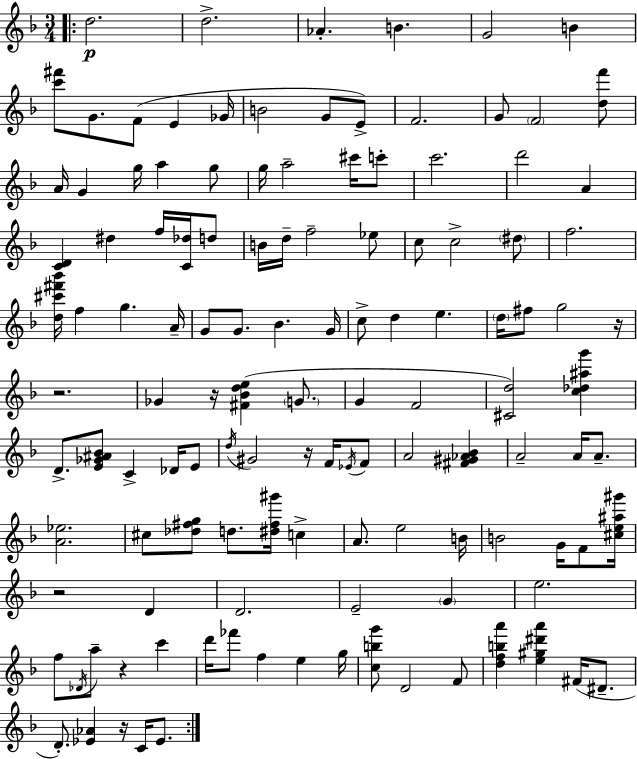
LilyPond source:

{
  \clef treble
  \numericTimeSignature
  \time 3/4
  \key f \major
  \repeat volta 2 { \bar ".|:" d''2.\p | d''2.-> | aes'4.-. b'4. | g'2 b'4 | \break <c''' fis'''>8 g'8. f'8( e'4 ges'16 | b'2 g'8 e'8->) | f'2. | g'8 \parenthesize f'2 <d'' f'''>8 | \break a'16 g'4 g''16 a''4 g''8 | g''16 a''2-- cis'''16 c'''8-. | c'''2. | d'''2 a'4 | \break <c' d'>4 dis''4 f''16 <c' des''>16 d''8 | b'16 d''16-- f''2-- ees''8 | c''8 c''2-> \parenthesize dis''8 | f''2. | \break <d'' cis''' fis''' bes'''>16 f''4 g''4. a'16-- | g'8 g'8. bes'4. g'16 | c''8-> d''4 e''4. | \parenthesize d''16 fis''8 g''2 r16 | \break r2. | ges'4 r16 <fis' bes' d'' e''>4( \parenthesize g'8. | g'4 f'2 | <cis' d''>2) <c'' des'' ais'' g'''>4 | \break d'8.-> <e' ges' ais' bes'>8 c'4-> des'16 e'8 | \acciaccatura { d''16 } gis'2 r16 f'16 \acciaccatura { ees'16 } f'8 | a'2 <fis' gis' aes' bes'>4 | a'2-- a'16 a'8.-- | \break <a' ees''>2. | cis''8 <des'' fis'' g''>8 d''8. <dis'' fis'' gis'''>16 c''4-> | a'8. e''2 b'16 | b'2 g'16 f'8 <cis'' e'' ais'' gis'''>16 | \break r2 d'4 | d'2. | e'2-- \parenthesize g'4 | e''2. | \break f''8 \acciaccatura { des'16 } a''8-- r4 c'''4 | d'''16 fes'''8 f''4 e''4 g''16 | <c'' b'' g'''>8 d'2 f'8 | <d'' f'' b'' a'''>4 <e'' gis'' dis''' a'''>4 fis'16( dis'8.-- | \break d'8.-.) <ees' aes'>4 r16 c'16 ees'8. | }
}